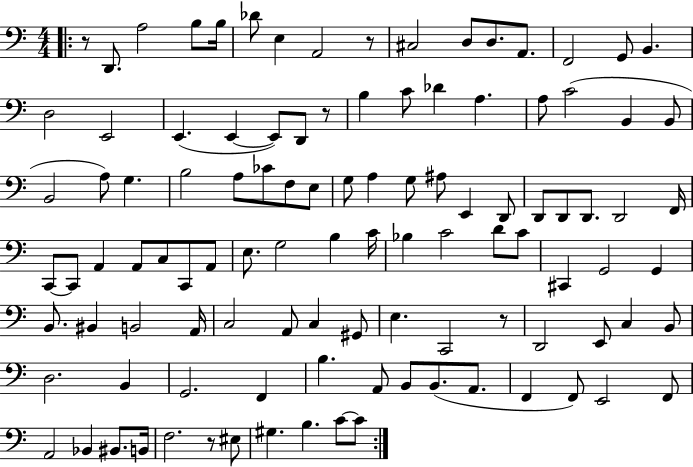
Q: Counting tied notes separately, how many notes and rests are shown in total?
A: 107